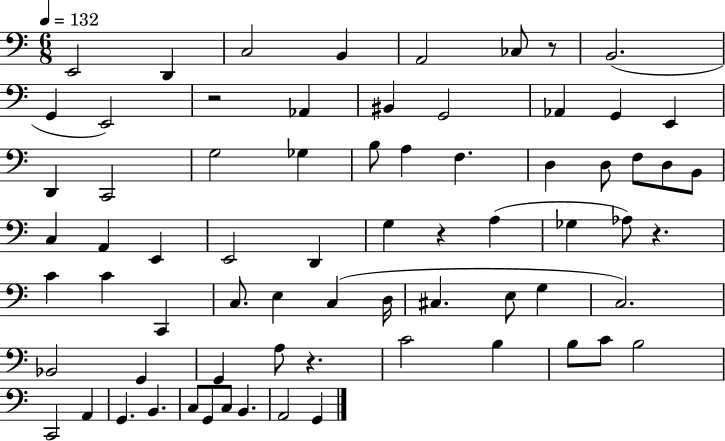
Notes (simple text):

E2/h D2/q C3/h B2/q A2/h Cb3/e R/e B2/h. G2/q E2/h R/h Ab2/q B#2/q G2/h Ab2/q G2/q E2/q D2/q C2/h G3/h Gb3/q B3/e A3/q F3/q. D3/q D3/e F3/e D3/e B2/e C3/q A2/q E2/q E2/h D2/q G3/q R/q A3/q Gb3/q Ab3/e R/q. C4/q C4/q C2/q C3/e. E3/q C3/q D3/s C#3/q. E3/e G3/q C3/h. Bb2/h G2/q G2/q A3/e R/q. C4/h B3/q B3/e C4/e B3/h C2/h A2/q G2/q. B2/q. C3/e G2/e C3/e B2/q. A2/h G2/q